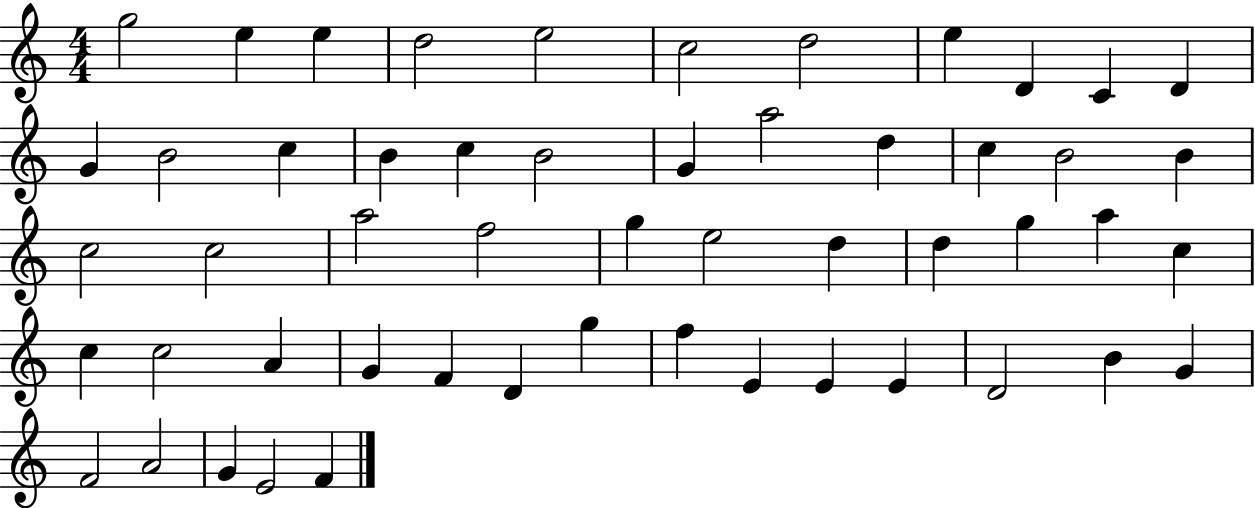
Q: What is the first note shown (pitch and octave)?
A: G5